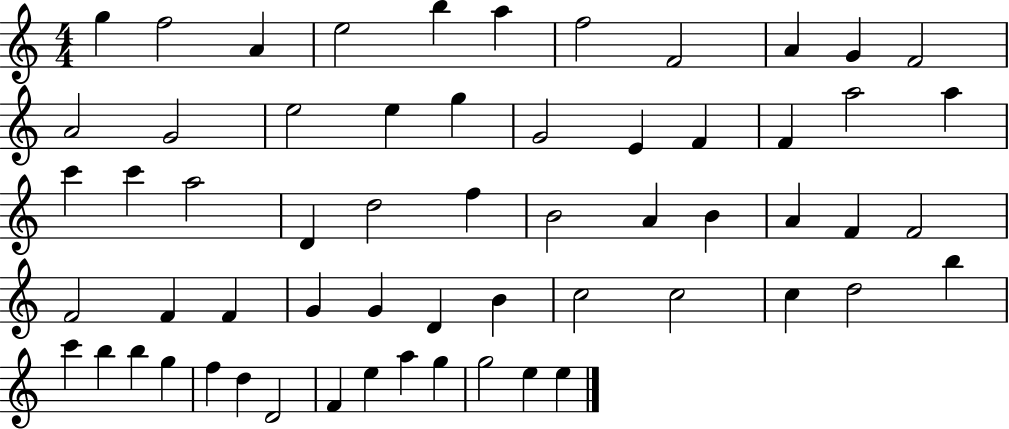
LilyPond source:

{
  \clef treble
  \numericTimeSignature
  \time 4/4
  \key c \major
  g''4 f''2 a'4 | e''2 b''4 a''4 | f''2 f'2 | a'4 g'4 f'2 | \break a'2 g'2 | e''2 e''4 g''4 | g'2 e'4 f'4 | f'4 a''2 a''4 | \break c'''4 c'''4 a''2 | d'4 d''2 f''4 | b'2 a'4 b'4 | a'4 f'4 f'2 | \break f'2 f'4 f'4 | g'4 g'4 d'4 b'4 | c''2 c''2 | c''4 d''2 b''4 | \break c'''4 b''4 b''4 g''4 | f''4 d''4 d'2 | f'4 e''4 a''4 g''4 | g''2 e''4 e''4 | \break \bar "|."
}